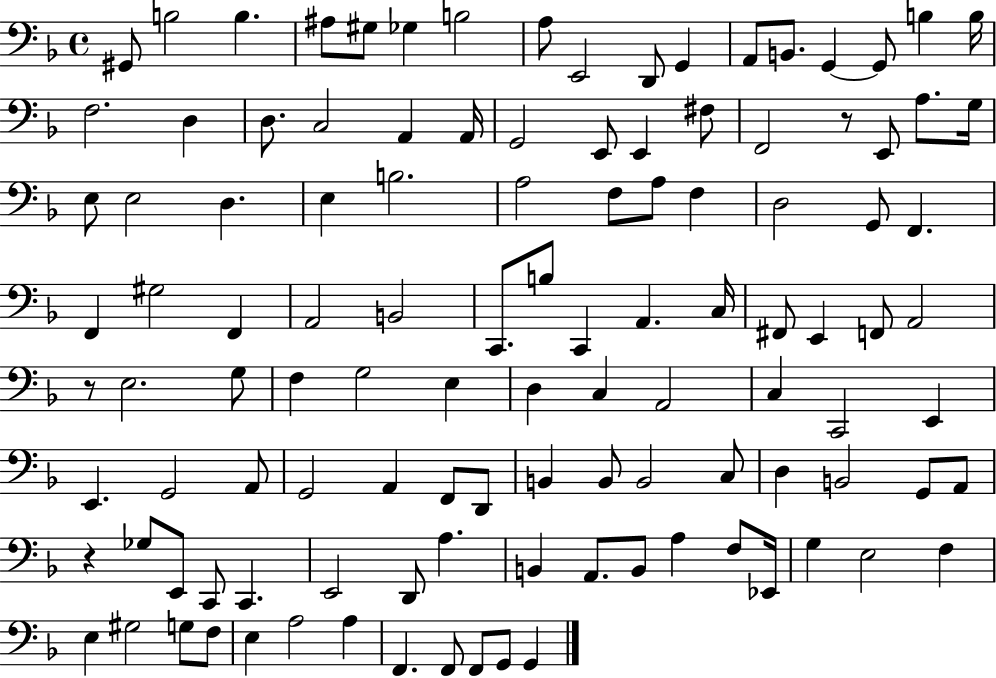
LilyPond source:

{
  \clef bass
  \time 4/4
  \defaultTimeSignature
  \key f \major
  gis,8 b2 b4. | ais8 gis8 ges4 b2 | a8 e,2 d,8 g,4 | a,8 b,8. g,4~ g,8 b4 b16 | \break f2. d4 | d8. c2 a,4 a,16 | g,2 e,8 e,4 fis8 | f,2 r8 e,8 a8. g16 | \break e8 e2 d4. | e4 b2. | a2 f8 a8 f4 | d2 g,8 f,4. | \break f,4 gis2 f,4 | a,2 b,2 | c,8. b8 c,4 a,4. c16 | fis,8 e,4 f,8 a,2 | \break r8 e2. g8 | f4 g2 e4 | d4 c4 a,2 | c4 c,2 e,4 | \break e,4. g,2 a,8 | g,2 a,4 f,8 d,8 | b,4 b,8 b,2 c8 | d4 b,2 g,8 a,8 | \break r4 ges8 e,8 c,8 c,4. | e,2 d,8 a4. | b,4 a,8. b,8 a4 f8 ees,16 | g4 e2 f4 | \break e4 gis2 g8 f8 | e4 a2 a4 | f,4. f,8 f,8 g,8 g,4 | \bar "|."
}